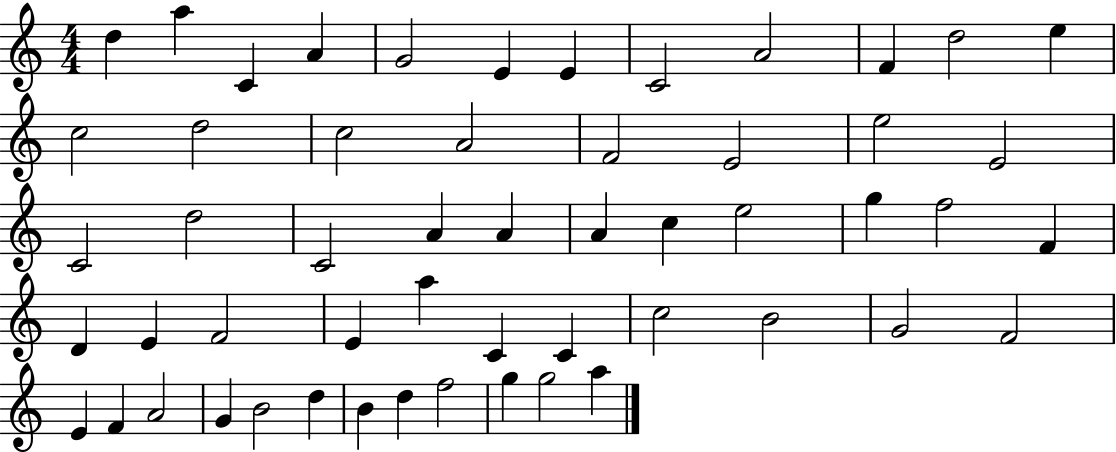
D5/q A5/q C4/q A4/q G4/h E4/q E4/q C4/h A4/h F4/q D5/h E5/q C5/h D5/h C5/h A4/h F4/h E4/h E5/h E4/h C4/h D5/h C4/h A4/q A4/q A4/q C5/q E5/h G5/q F5/h F4/q D4/q E4/q F4/h E4/q A5/q C4/q C4/q C5/h B4/h G4/h F4/h E4/q F4/q A4/h G4/q B4/h D5/q B4/q D5/q F5/h G5/q G5/h A5/q